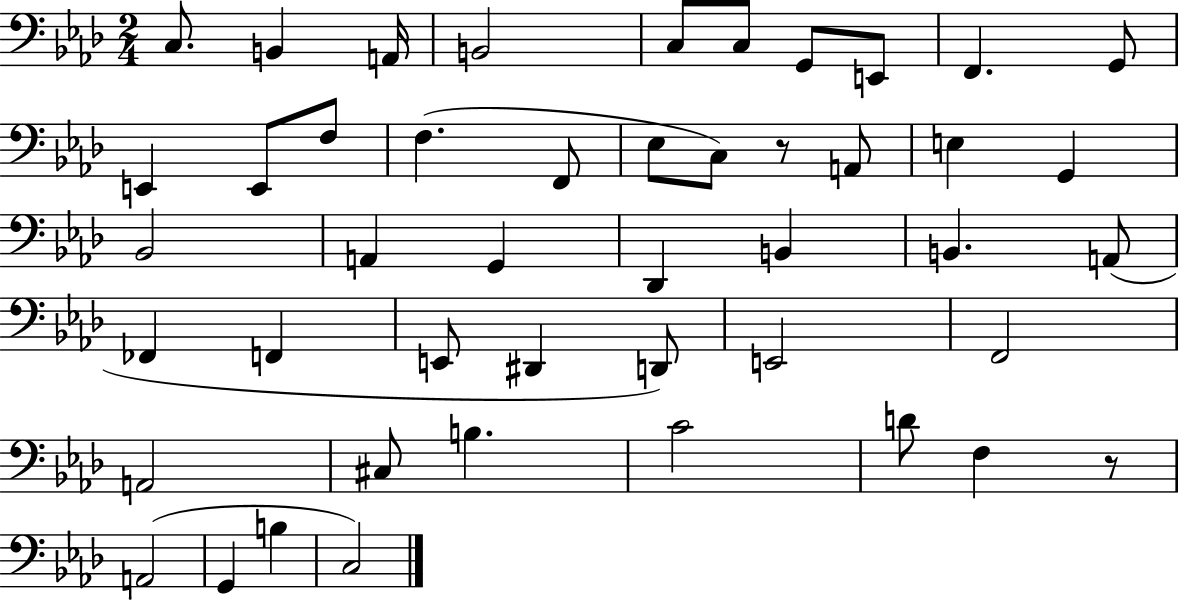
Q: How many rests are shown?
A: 2